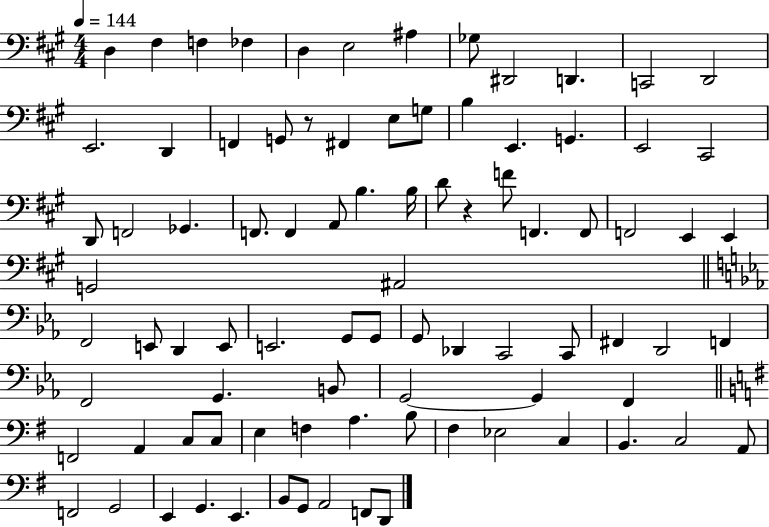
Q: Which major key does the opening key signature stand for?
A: A major